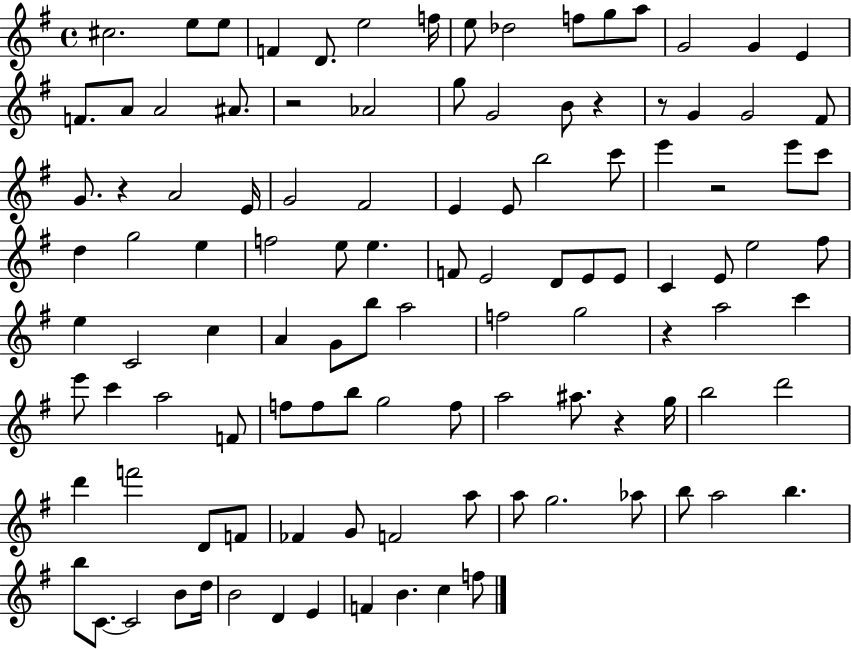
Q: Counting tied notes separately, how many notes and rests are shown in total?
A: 111